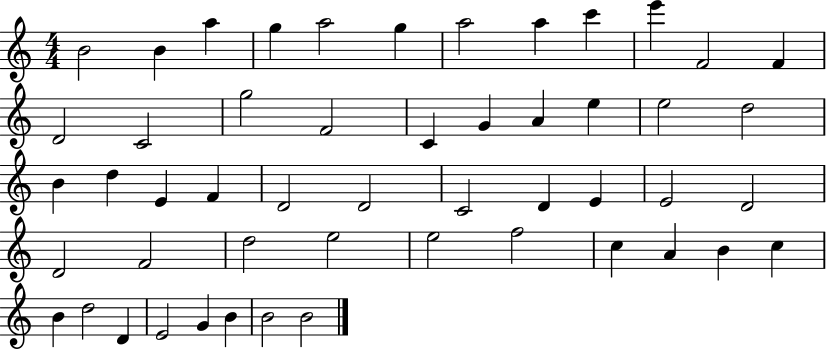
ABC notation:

X:1
T:
M:4/4
L:1/8
K:C
B4 B2 a2 | g2 a4 g2 | a4 a2 c'2 | e'2 F4 F2 |
D4 C4 | g4 F4 | C2 G2 A2 e2 | e4 d4 |
B2 d2 E2 F2 | D4 D4 | C4 D2 E2 | E4 D4 |
D4 F4 | d4 e4 | e4 f4 | c2 A2 B2 c2 |
B2 d4 D2 | E4 G2 B2 | B4 B4 |]